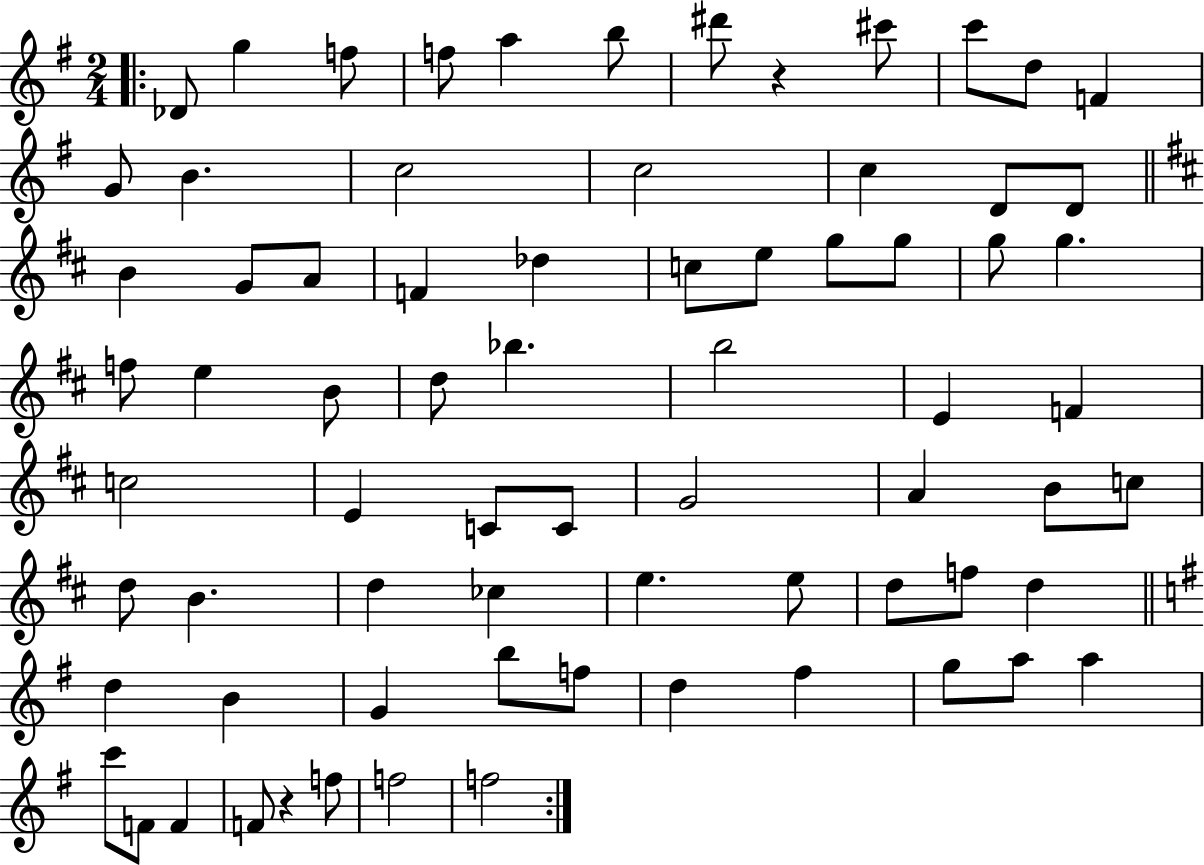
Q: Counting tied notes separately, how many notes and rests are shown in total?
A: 73